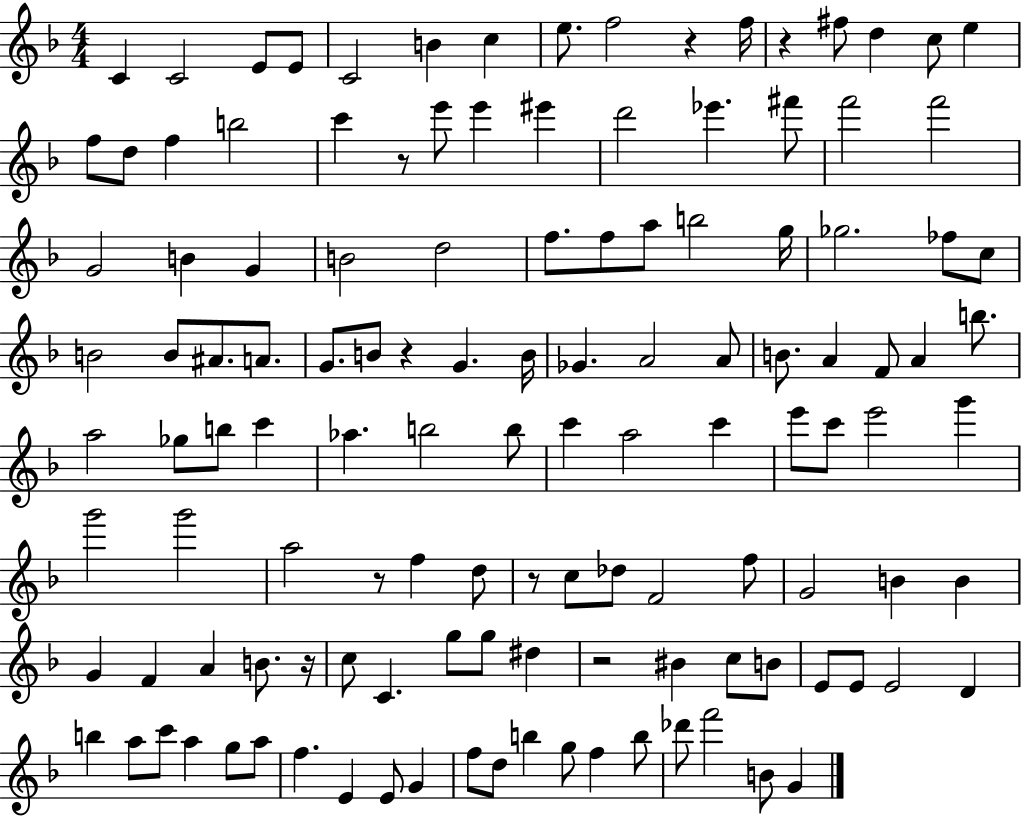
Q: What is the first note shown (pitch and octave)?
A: C4